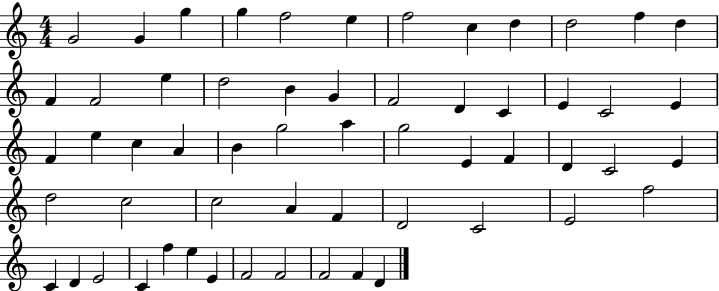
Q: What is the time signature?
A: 4/4